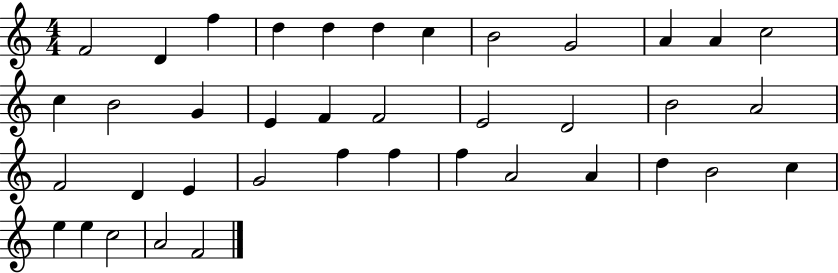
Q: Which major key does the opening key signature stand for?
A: C major